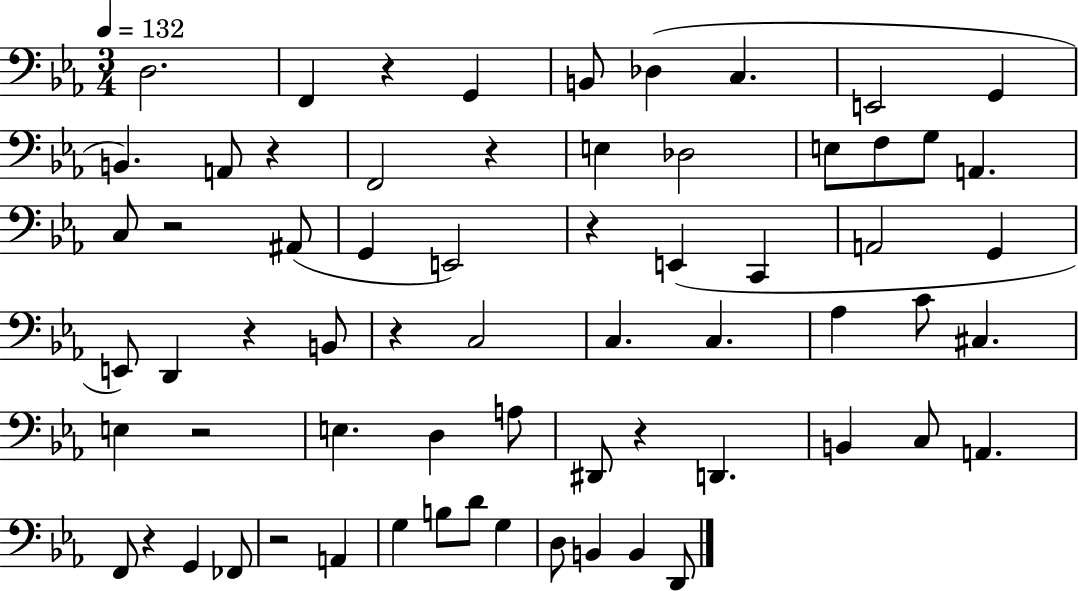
D3/h. F2/q R/q G2/q B2/e Db3/q C3/q. E2/h G2/q B2/q. A2/e R/q F2/h R/q E3/q Db3/h E3/e F3/e G3/e A2/q. C3/e R/h A#2/e G2/q E2/h R/q E2/q C2/q A2/h G2/q E2/e D2/q R/q B2/e R/q C3/h C3/q. C3/q. Ab3/q C4/e C#3/q. E3/q R/h E3/q. D3/q A3/e D#2/e R/q D2/q. B2/q C3/e A2/q. F2/e R/q G2/q Fb2/e R/h A2/q G3/q B3/e D4/e G3/q D3/e B2/q B2/q D2/e